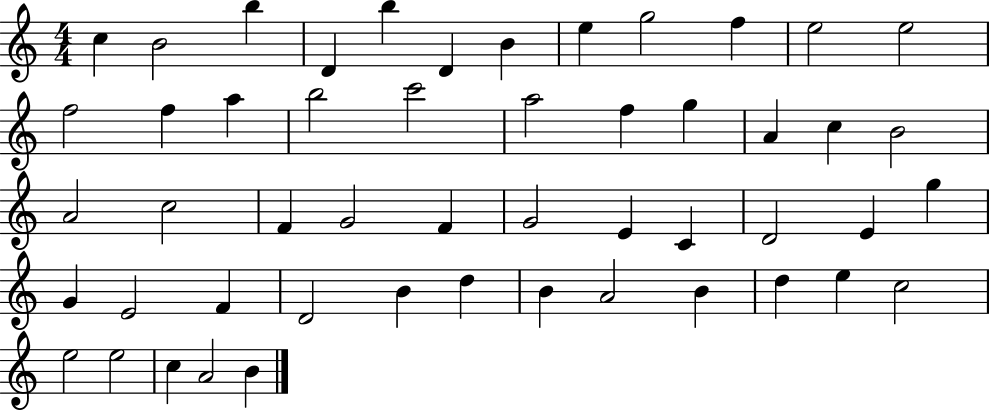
C5/q B4/h B5/q D4/q B5/q D4/q B4/q E5/q G5/h F5/q E5/h E5/h F5/h F5/q A5/q B5/h C6/h A5/h F5/q G5/q A4/q C5/q B4/h A4/h C5/h F4/q G4/h F4/q G4/h E4/q C4/q D4/h E4/q G5/q G4/q E4/h F4/q D4/h B4/q D5/q B4/q A4/h B4/q D5/q E5/q C5/h E5/h E5/h C5/q A4/h B4/q